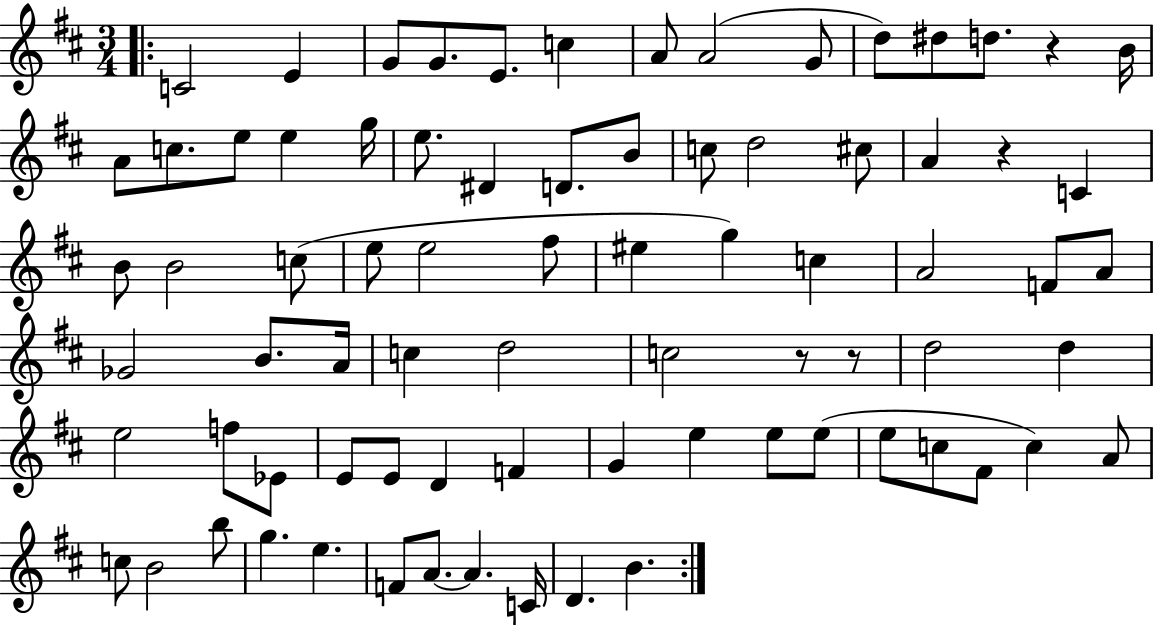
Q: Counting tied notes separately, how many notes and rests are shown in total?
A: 78